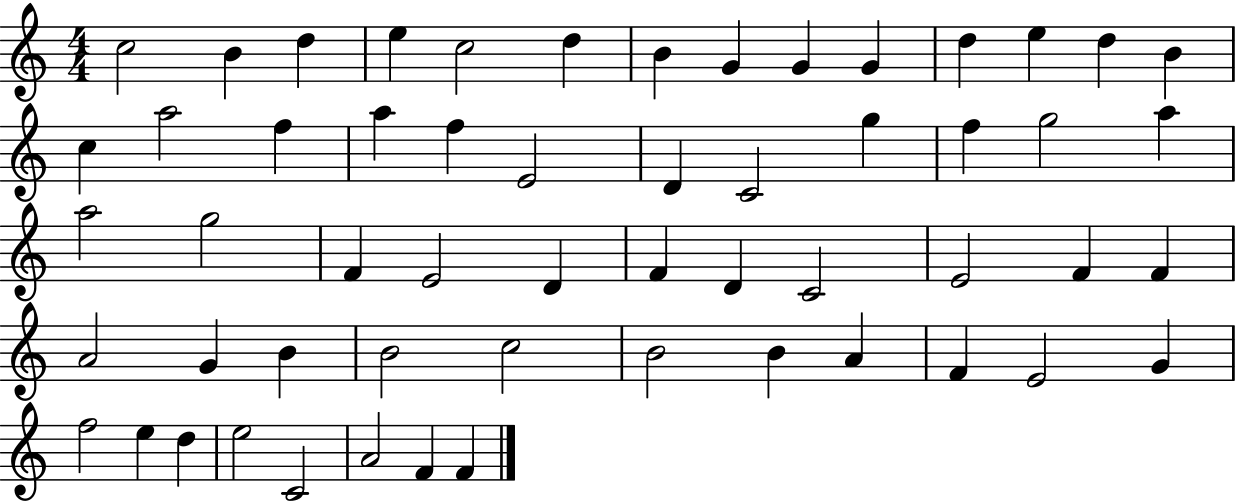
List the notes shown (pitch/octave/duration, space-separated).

C5/h B4/q D5/q E5/q C5/h D5/q B4/q G4/q G4/q G4/q D5/q E5/q D5/q B4/q C5/q A5/h F5/q A5/q F5/q E4/h D4/q C4/h G5/q F5/q G5/h A5/q A5/h G5/h F4/q E4/h D4/q F4/q D4/q C4/h E4/h F4/q F4/q A4/h G4/q B4/q B4/h C5/h B4/h B4/q A4/q F4/q E4/h G4/q F5/h E5/q D5/q E5/h C4/h A4/h F4/q F4/q